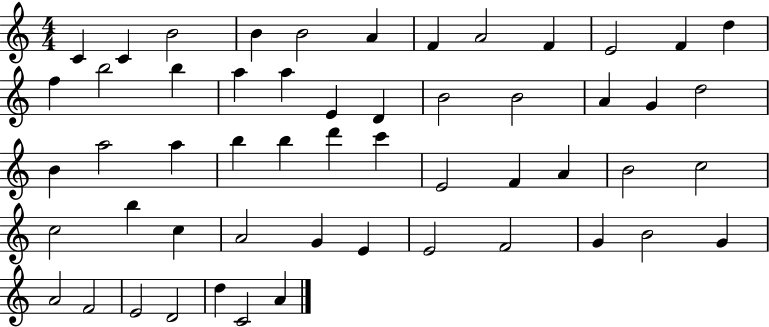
C4/q C4/q B4/h B4/q B4/h A4/q F4/q A4/h F4/q E4/h F4/q D5/q F5/q B5/h B5/q A5/q A5/q E4/q D4/q B4/h B4/h A4/q G4/q D5/h B4/q A5/h A5/q B5/q B5/q D6/q C6/q E4/h F4/q A4/q B4/h C5/h C5/h B5/q C5/q A4/h G4/q E4/q E4/h F4/h G4/q B4/h G4/q A4/h F4/h E4/h D4/h D5/q C4/h A4/q